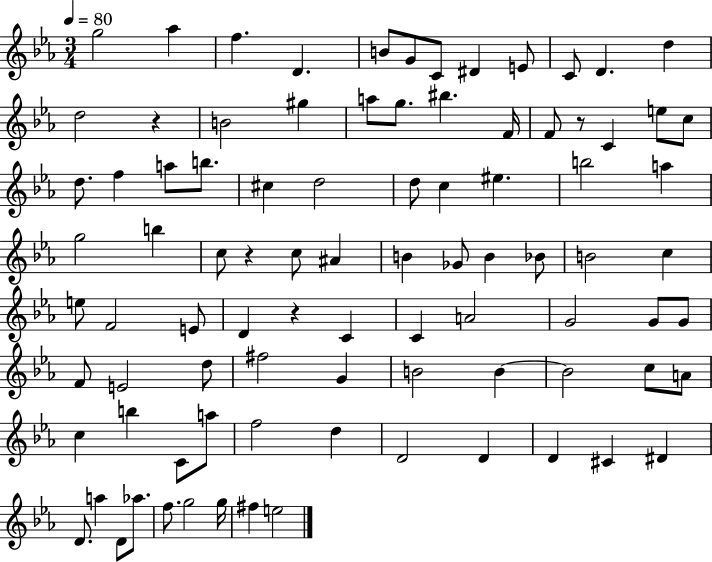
X:1
T:
M:3/4
L:1/8
Q:1/4=80
K:Eb
g4 a2 | f3 D3 | =B G C ^D2 =E | C D3 d2 |
d4 z2 | =B4 ^g2 | =a g3/2 ^b3 F/2 | F z C2 =e c |
d3/2 f2 =a =b3/2 | ^c2 d4 | d c2 ^e3 | =b4 =a2 |
g4 =b2 | c z2 c ^A2 | =B2 _G =B2 _B | =B4 c2 |
=e F4 =E | D2 z2 C2 | C2 =A4 | G4 G G |
F =E4 d | ^f4 G2 | =B4 =B2- | =B4 c =A |
c2 =b2 C =a | f4 d2 | D4 D2 | D2 ^C2 ^D2 |
D3/2 =a2 D _a3/2 | f3/2 g4 g/2 | ^f2 =e4 |]